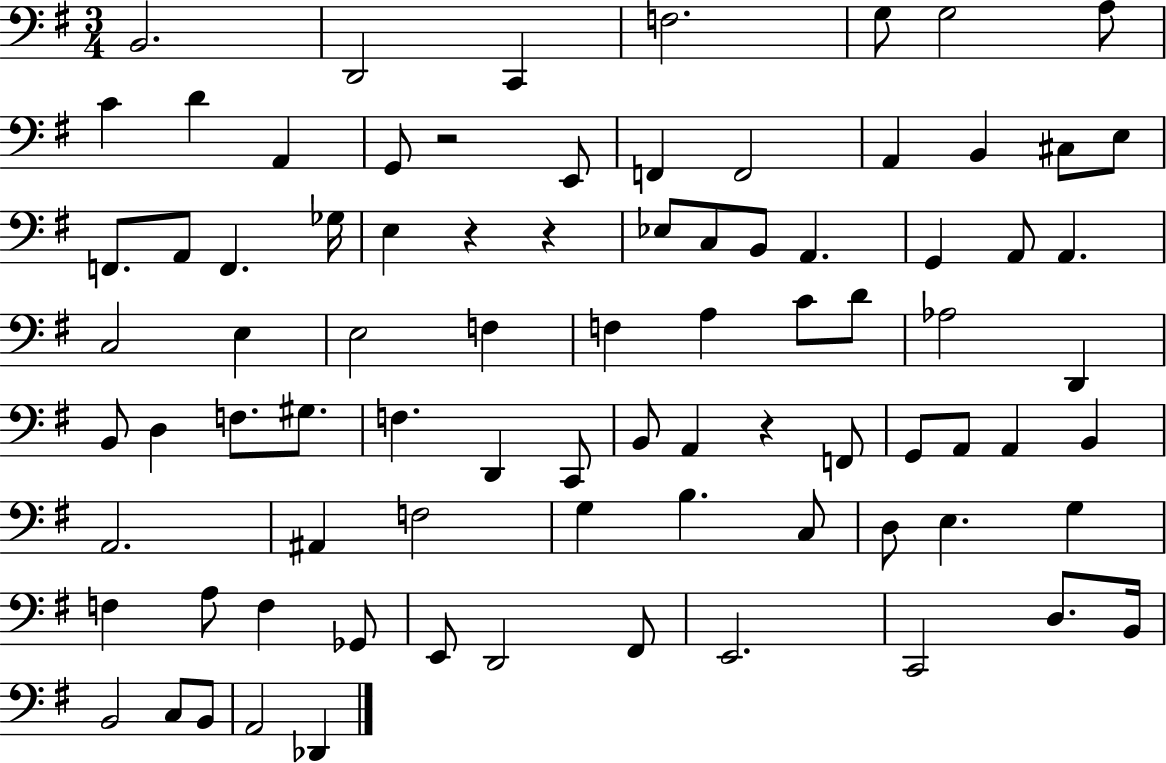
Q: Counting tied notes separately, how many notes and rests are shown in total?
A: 83